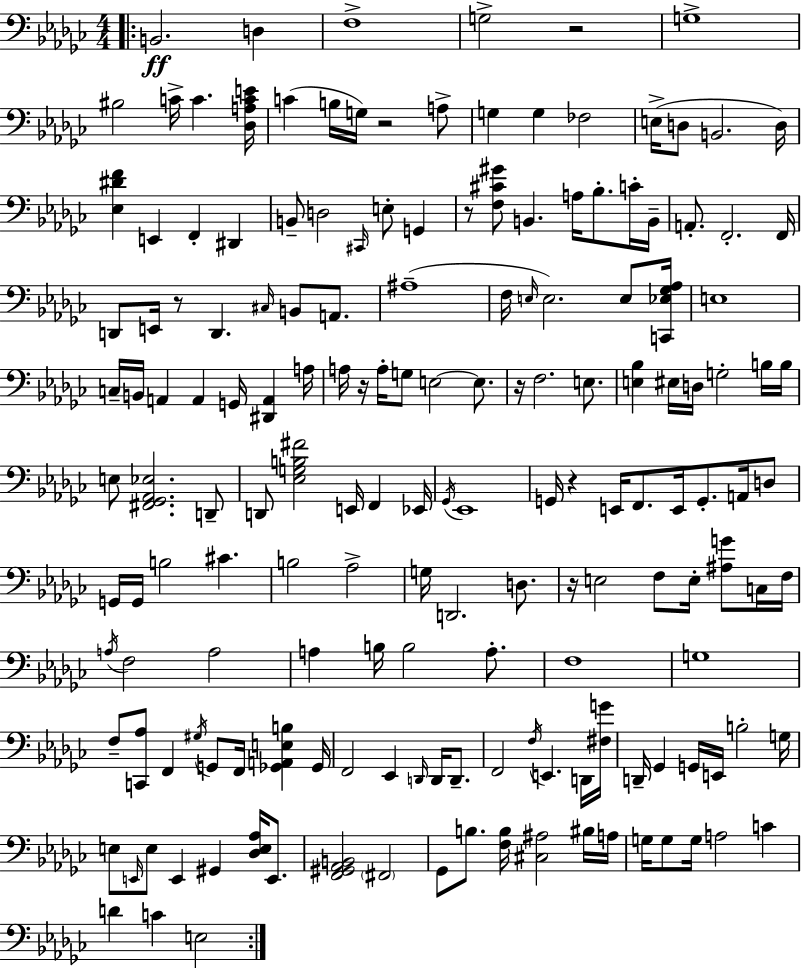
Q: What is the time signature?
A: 4/4